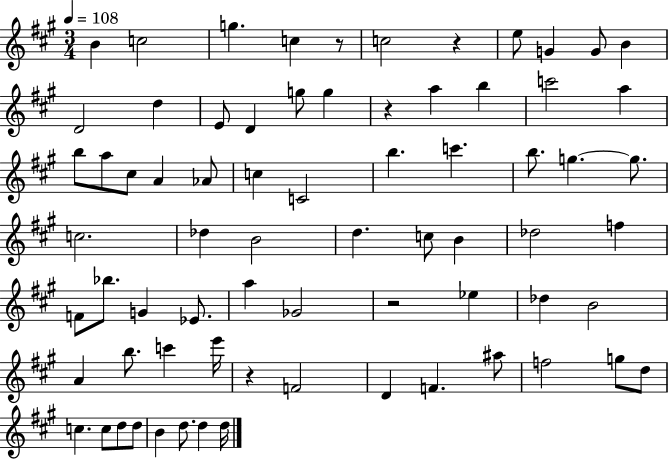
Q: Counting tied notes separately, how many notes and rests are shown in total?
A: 72